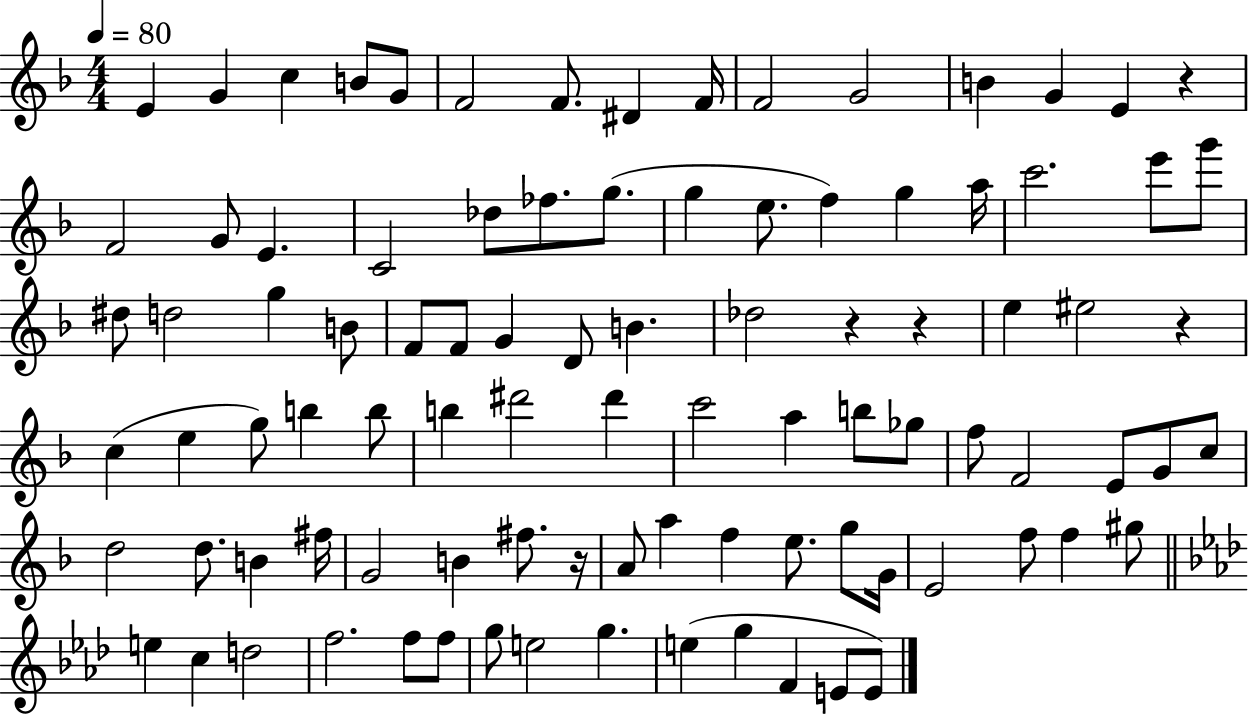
E4/q G4/q C5/q B4/e G4/e F4/h F4/e. D#4/q F4/s F4/h G4/h B4/q G4/q E4/q R/q F4/h G4/e E4/q. C4/h Db5/e Fb5/e. G5/e. G5/q E5/e. F5/q G5/q A5/s C6/h. E6/e G6/e D#5/e D5/h G5/q B4/e F4/e F4/e G4/q D4/e B4/q. Db5/h R/q R/q E5/q E#5/h R/q C5/q E5/q G5/e B5/q B5/e B5/q D#6/h D#6/q C6/h A5/q B5/e Gb5/e F5/e F4/h E4/e G4/e C5/e D5/h D5/e. B4/q F#5/s G4/h B4/q F#5/e. R/s A4/e A5/q F5/q E5/e. G5/e G4/s E4/h F5/e F5/q G#5/e E5/q C5/q D5/h F5/h. F5/e F5/e G5/e E5/h G5/q. E5/q G5/q F4/q E4/e E4/e